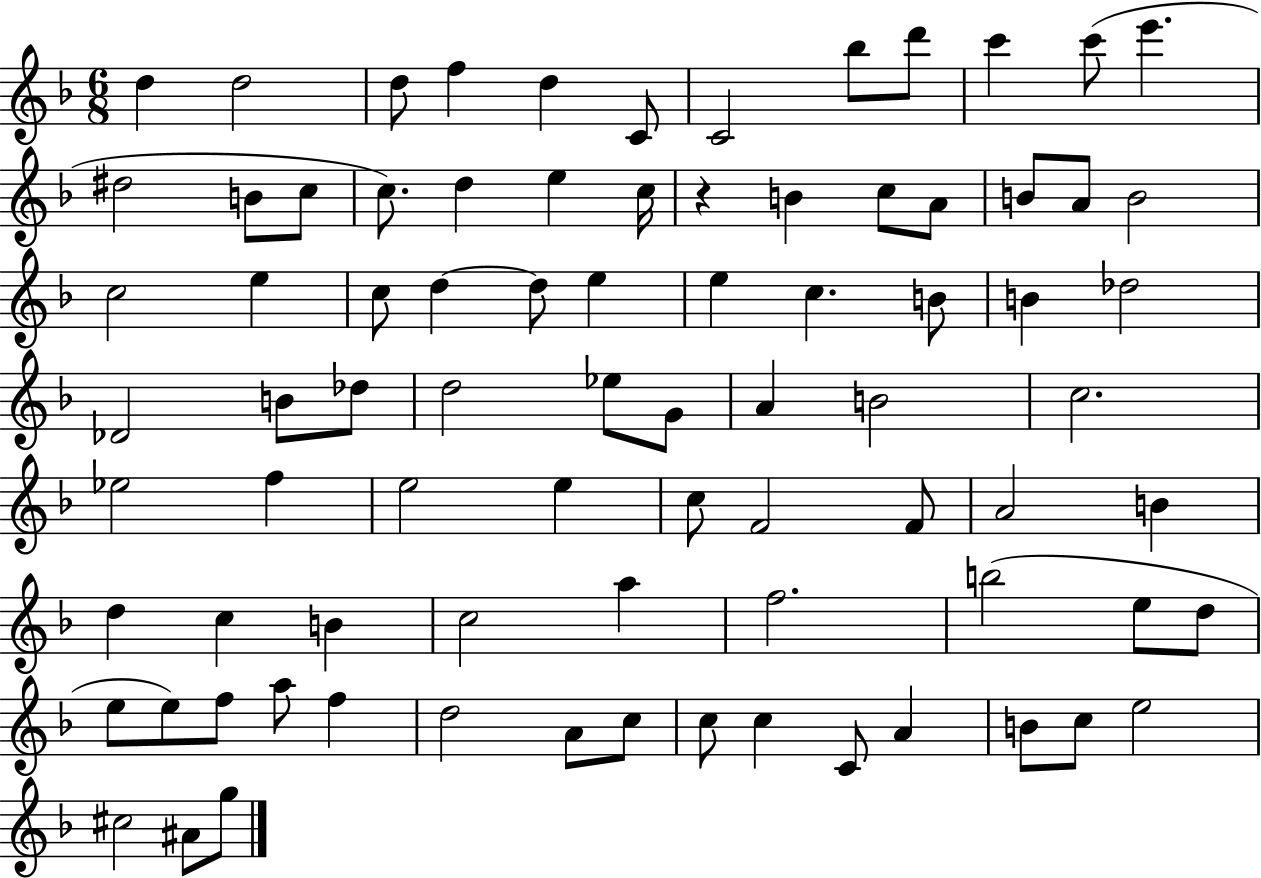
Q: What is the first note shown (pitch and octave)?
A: D5